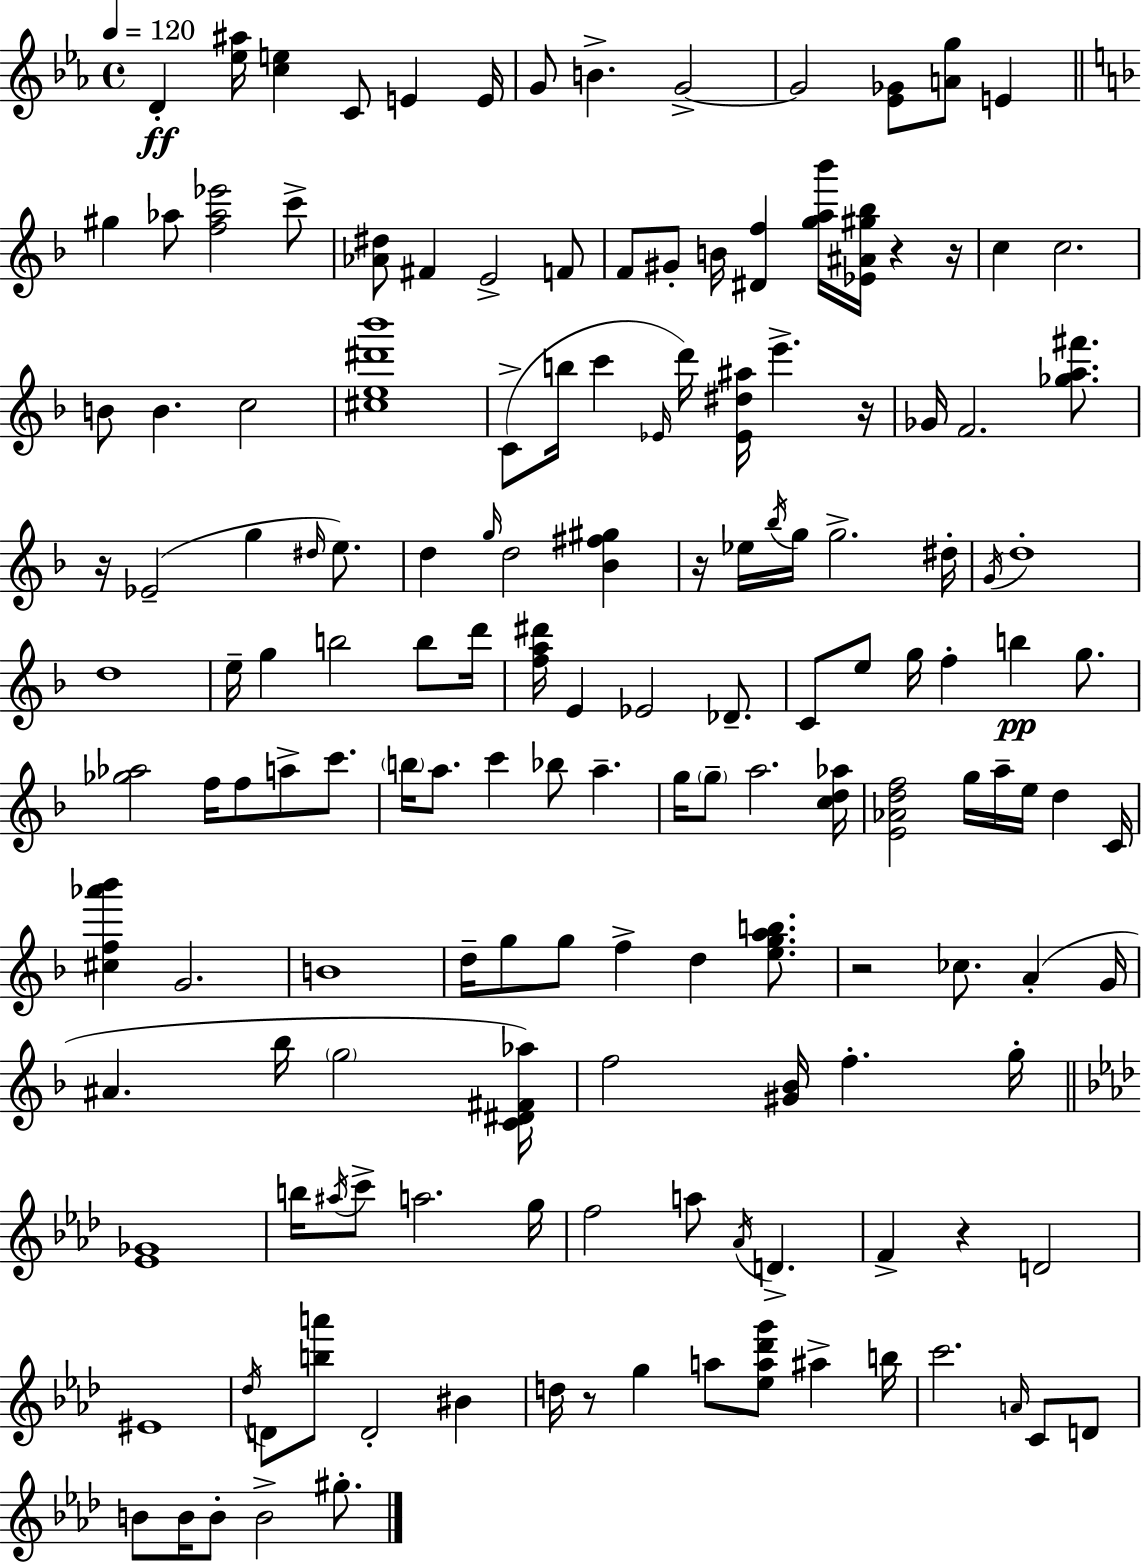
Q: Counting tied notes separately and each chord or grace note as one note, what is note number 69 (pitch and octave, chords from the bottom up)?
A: C4